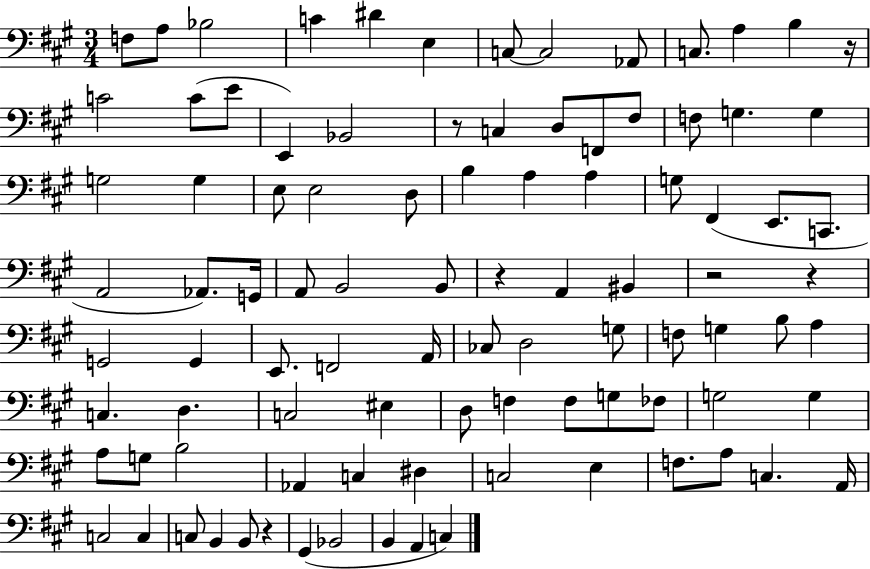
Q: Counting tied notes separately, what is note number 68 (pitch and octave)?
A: A3